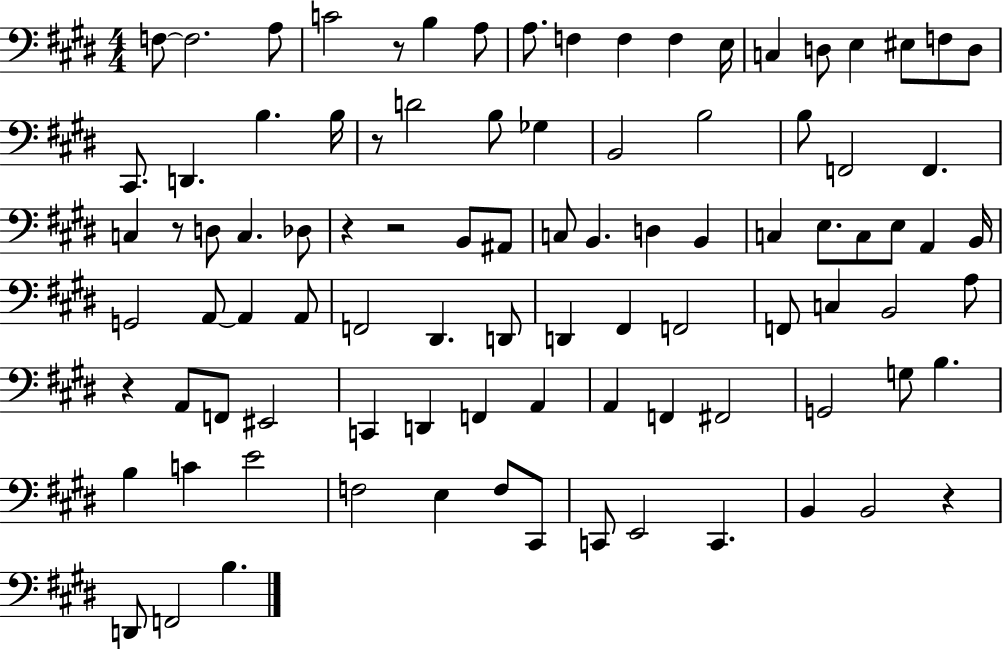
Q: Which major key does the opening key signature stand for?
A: E major